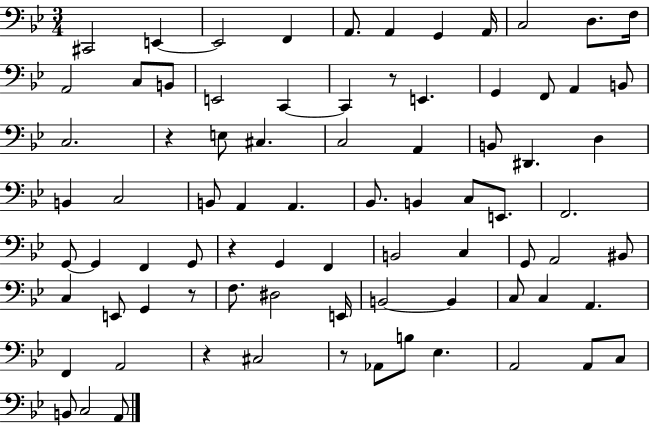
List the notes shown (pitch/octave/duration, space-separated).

C#2/h E2/q E2/h F2/q A2/e. A2/q G2/q A2/s C3/h D3/e. F3/s A2/h C3/e B2/e E2/h C2/q C2/q R/e E2/q. G2/q F2/e A2/q B2/e C3/h. R/q E3/e C#3/q. C3/h A2/q B2/e D#2/q. D3/q B2/q C3/h B2/e A2/q A2/q. Bb2/e. B2/q C3/e E2/e. F2/h. G2/e G2/q F2/q G2/e R/q G2/q F2/q B2/h C3/q G2/e A2/h B#2/e C3/q E2/e G2/q R/e F3/e. D#3/h E2/s B2/h B2/q C3/e C3/q A2/q. F2/q A2/h R/q C#3/h R/e Ab2/e B3/e Eb3/q. A2/h A2/e C3/e B2/e C3/h A2/e